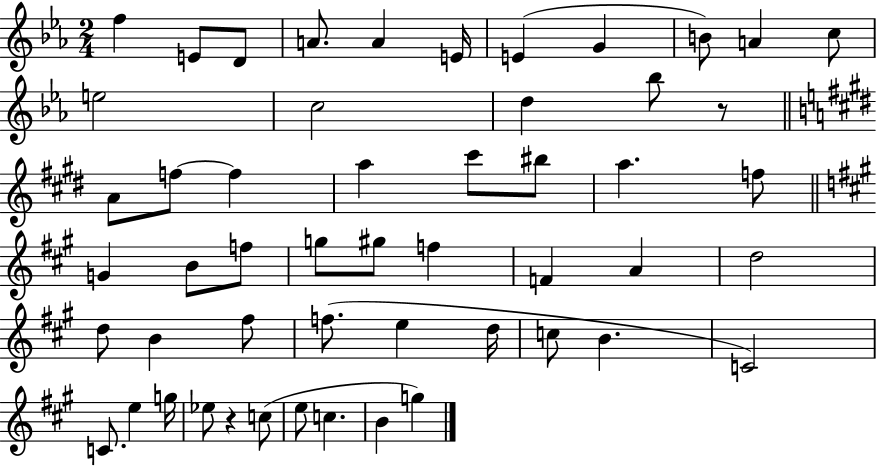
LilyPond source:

{
  \clef treble
  \numericTimeSignature
  \time 2/4
  \key ees \major
  f''4 e'8 d'8 | a'8. a'4 e'16 | e'4( g'4 | b'8) a'4 c''8 | \break e''2 | c''2 | d''4 bes''8 r8 | \bar "||" \break \key e \major a'8 f''8~ f''4 | a''4 cis'''8 bis''8 | a''4. f''8 | \bar "||" \break \key a \major g'4 b'8 f''8 | g''8 gis''8 f''4 | f'4 a'4 | d''2 | \break d''8 b'4 fis''8 | f''8.( e''4 d''16 | c''8 b'4. | c'2) | \break c'8. e''4 g''16 | ees''8 r4 c''8( | e''8 c''4. | b'4 g''4) | \break \bar "|."
}